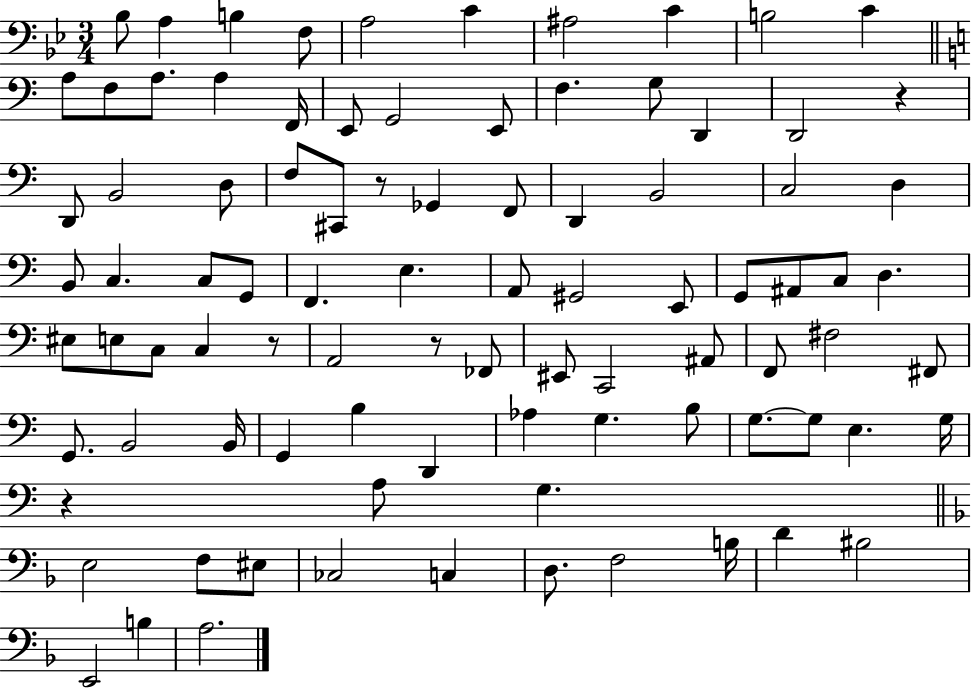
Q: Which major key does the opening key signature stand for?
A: Bb major